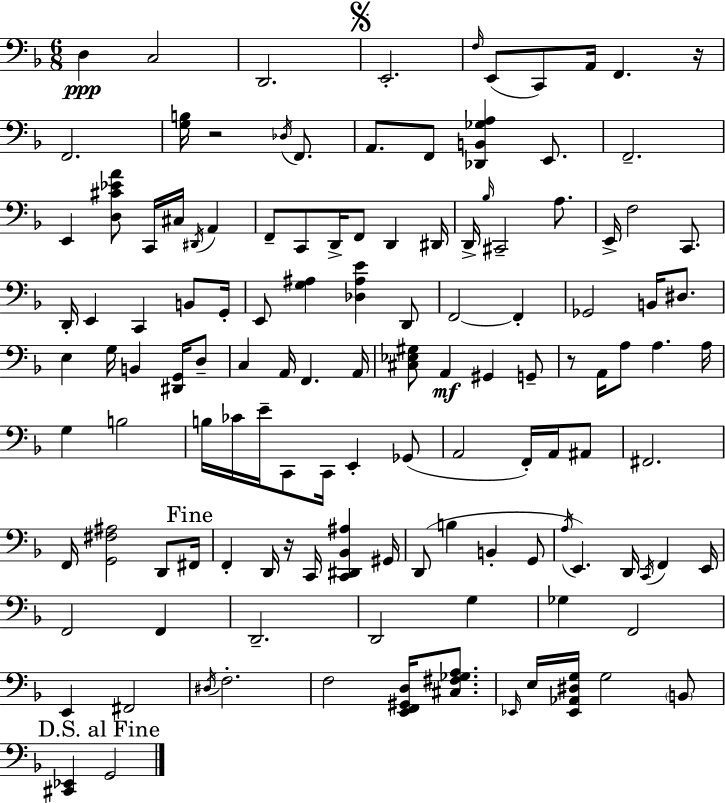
{
  \clef bass
  \numericTimeSignature
  \time 6/8
  \key d \minor
  d4\ppp c2 | d,2. | \mark \markup { \musicglyph "scripts.segno" } e,2.-. | \grace { f16 }( e,8 c,8) a,16 f,4. r16 | \break f,2. | <g b>16 r2 \acciaccatura { des16 } f,8. | a,8. f,8 <des, b, ges a>4 e,8. | f,2.-- | \break e,4 <d cis' ees' a'>8 c,16 cis16 \acciaccatura { dis,16 } a,4 | f,8-- c,8 d,16-> f,8 d,4 dis,16 | d,16-> \grace { bes16 } cis,2-- a8. | e,16-> f2 c,8. | \break d,16-. e,4 c,4 b,8 g,16-. | e,8 <g ais>4 <des ais e'>4 d,8 | f,2~ f,4-. | ges,2 b,16 dis8. | \break e4 g16 b,4 <dis, g,>16 d8-- | c4 a,16 f,4. a,16 | <cis ees gis>8 a,4\mf gis,4 g,8-- | r8 a,16 a8 a4. a16 | \break g4 b2 | b16 ces'16 e'16-- c,8 c,16 e,4-. ges,8( | a,2 f,16-.) a,16 ais,8 | fis,2. | \break f,16 <g, fis ais>2 d,8 fis,16 | \once \override Score.RehearsalMark.break-visibility = #begin-of-line-invisible \once \override Score.RehearsalMark.self-alignment-X = #RIGHT \mark "Fine" f,4-. d,16 r16 c,16 <c, dis, bes, ais>4 gis,16 | d,8( b4 b,4-. g,8 | \acciaccatura { a16 }) e,4. d,16 \acciaccatura { c,16 } f,4 e,16 | \break f,2 f,4 | d,2.-- | d,2 g4 | ges4 f,2 | \break e,4 fis,2 | \acciaccatura { dis16 } f2.-. | f2 <e, f, gis, d>16 <cis fis ges a>8. | \grace { ees,16 } e16 <ees, aes, dis g>16 g2 \parenthesize b,8 | \break <cis, ees,>4 g,2 | \once \override Score.RehearsalMark.break-visibility = #begin-of-line-invisible \once \override Score.RehearsalMark.self-alignment-X = #RIGHT \mark "D.S. al Fine" \bar "|."
}